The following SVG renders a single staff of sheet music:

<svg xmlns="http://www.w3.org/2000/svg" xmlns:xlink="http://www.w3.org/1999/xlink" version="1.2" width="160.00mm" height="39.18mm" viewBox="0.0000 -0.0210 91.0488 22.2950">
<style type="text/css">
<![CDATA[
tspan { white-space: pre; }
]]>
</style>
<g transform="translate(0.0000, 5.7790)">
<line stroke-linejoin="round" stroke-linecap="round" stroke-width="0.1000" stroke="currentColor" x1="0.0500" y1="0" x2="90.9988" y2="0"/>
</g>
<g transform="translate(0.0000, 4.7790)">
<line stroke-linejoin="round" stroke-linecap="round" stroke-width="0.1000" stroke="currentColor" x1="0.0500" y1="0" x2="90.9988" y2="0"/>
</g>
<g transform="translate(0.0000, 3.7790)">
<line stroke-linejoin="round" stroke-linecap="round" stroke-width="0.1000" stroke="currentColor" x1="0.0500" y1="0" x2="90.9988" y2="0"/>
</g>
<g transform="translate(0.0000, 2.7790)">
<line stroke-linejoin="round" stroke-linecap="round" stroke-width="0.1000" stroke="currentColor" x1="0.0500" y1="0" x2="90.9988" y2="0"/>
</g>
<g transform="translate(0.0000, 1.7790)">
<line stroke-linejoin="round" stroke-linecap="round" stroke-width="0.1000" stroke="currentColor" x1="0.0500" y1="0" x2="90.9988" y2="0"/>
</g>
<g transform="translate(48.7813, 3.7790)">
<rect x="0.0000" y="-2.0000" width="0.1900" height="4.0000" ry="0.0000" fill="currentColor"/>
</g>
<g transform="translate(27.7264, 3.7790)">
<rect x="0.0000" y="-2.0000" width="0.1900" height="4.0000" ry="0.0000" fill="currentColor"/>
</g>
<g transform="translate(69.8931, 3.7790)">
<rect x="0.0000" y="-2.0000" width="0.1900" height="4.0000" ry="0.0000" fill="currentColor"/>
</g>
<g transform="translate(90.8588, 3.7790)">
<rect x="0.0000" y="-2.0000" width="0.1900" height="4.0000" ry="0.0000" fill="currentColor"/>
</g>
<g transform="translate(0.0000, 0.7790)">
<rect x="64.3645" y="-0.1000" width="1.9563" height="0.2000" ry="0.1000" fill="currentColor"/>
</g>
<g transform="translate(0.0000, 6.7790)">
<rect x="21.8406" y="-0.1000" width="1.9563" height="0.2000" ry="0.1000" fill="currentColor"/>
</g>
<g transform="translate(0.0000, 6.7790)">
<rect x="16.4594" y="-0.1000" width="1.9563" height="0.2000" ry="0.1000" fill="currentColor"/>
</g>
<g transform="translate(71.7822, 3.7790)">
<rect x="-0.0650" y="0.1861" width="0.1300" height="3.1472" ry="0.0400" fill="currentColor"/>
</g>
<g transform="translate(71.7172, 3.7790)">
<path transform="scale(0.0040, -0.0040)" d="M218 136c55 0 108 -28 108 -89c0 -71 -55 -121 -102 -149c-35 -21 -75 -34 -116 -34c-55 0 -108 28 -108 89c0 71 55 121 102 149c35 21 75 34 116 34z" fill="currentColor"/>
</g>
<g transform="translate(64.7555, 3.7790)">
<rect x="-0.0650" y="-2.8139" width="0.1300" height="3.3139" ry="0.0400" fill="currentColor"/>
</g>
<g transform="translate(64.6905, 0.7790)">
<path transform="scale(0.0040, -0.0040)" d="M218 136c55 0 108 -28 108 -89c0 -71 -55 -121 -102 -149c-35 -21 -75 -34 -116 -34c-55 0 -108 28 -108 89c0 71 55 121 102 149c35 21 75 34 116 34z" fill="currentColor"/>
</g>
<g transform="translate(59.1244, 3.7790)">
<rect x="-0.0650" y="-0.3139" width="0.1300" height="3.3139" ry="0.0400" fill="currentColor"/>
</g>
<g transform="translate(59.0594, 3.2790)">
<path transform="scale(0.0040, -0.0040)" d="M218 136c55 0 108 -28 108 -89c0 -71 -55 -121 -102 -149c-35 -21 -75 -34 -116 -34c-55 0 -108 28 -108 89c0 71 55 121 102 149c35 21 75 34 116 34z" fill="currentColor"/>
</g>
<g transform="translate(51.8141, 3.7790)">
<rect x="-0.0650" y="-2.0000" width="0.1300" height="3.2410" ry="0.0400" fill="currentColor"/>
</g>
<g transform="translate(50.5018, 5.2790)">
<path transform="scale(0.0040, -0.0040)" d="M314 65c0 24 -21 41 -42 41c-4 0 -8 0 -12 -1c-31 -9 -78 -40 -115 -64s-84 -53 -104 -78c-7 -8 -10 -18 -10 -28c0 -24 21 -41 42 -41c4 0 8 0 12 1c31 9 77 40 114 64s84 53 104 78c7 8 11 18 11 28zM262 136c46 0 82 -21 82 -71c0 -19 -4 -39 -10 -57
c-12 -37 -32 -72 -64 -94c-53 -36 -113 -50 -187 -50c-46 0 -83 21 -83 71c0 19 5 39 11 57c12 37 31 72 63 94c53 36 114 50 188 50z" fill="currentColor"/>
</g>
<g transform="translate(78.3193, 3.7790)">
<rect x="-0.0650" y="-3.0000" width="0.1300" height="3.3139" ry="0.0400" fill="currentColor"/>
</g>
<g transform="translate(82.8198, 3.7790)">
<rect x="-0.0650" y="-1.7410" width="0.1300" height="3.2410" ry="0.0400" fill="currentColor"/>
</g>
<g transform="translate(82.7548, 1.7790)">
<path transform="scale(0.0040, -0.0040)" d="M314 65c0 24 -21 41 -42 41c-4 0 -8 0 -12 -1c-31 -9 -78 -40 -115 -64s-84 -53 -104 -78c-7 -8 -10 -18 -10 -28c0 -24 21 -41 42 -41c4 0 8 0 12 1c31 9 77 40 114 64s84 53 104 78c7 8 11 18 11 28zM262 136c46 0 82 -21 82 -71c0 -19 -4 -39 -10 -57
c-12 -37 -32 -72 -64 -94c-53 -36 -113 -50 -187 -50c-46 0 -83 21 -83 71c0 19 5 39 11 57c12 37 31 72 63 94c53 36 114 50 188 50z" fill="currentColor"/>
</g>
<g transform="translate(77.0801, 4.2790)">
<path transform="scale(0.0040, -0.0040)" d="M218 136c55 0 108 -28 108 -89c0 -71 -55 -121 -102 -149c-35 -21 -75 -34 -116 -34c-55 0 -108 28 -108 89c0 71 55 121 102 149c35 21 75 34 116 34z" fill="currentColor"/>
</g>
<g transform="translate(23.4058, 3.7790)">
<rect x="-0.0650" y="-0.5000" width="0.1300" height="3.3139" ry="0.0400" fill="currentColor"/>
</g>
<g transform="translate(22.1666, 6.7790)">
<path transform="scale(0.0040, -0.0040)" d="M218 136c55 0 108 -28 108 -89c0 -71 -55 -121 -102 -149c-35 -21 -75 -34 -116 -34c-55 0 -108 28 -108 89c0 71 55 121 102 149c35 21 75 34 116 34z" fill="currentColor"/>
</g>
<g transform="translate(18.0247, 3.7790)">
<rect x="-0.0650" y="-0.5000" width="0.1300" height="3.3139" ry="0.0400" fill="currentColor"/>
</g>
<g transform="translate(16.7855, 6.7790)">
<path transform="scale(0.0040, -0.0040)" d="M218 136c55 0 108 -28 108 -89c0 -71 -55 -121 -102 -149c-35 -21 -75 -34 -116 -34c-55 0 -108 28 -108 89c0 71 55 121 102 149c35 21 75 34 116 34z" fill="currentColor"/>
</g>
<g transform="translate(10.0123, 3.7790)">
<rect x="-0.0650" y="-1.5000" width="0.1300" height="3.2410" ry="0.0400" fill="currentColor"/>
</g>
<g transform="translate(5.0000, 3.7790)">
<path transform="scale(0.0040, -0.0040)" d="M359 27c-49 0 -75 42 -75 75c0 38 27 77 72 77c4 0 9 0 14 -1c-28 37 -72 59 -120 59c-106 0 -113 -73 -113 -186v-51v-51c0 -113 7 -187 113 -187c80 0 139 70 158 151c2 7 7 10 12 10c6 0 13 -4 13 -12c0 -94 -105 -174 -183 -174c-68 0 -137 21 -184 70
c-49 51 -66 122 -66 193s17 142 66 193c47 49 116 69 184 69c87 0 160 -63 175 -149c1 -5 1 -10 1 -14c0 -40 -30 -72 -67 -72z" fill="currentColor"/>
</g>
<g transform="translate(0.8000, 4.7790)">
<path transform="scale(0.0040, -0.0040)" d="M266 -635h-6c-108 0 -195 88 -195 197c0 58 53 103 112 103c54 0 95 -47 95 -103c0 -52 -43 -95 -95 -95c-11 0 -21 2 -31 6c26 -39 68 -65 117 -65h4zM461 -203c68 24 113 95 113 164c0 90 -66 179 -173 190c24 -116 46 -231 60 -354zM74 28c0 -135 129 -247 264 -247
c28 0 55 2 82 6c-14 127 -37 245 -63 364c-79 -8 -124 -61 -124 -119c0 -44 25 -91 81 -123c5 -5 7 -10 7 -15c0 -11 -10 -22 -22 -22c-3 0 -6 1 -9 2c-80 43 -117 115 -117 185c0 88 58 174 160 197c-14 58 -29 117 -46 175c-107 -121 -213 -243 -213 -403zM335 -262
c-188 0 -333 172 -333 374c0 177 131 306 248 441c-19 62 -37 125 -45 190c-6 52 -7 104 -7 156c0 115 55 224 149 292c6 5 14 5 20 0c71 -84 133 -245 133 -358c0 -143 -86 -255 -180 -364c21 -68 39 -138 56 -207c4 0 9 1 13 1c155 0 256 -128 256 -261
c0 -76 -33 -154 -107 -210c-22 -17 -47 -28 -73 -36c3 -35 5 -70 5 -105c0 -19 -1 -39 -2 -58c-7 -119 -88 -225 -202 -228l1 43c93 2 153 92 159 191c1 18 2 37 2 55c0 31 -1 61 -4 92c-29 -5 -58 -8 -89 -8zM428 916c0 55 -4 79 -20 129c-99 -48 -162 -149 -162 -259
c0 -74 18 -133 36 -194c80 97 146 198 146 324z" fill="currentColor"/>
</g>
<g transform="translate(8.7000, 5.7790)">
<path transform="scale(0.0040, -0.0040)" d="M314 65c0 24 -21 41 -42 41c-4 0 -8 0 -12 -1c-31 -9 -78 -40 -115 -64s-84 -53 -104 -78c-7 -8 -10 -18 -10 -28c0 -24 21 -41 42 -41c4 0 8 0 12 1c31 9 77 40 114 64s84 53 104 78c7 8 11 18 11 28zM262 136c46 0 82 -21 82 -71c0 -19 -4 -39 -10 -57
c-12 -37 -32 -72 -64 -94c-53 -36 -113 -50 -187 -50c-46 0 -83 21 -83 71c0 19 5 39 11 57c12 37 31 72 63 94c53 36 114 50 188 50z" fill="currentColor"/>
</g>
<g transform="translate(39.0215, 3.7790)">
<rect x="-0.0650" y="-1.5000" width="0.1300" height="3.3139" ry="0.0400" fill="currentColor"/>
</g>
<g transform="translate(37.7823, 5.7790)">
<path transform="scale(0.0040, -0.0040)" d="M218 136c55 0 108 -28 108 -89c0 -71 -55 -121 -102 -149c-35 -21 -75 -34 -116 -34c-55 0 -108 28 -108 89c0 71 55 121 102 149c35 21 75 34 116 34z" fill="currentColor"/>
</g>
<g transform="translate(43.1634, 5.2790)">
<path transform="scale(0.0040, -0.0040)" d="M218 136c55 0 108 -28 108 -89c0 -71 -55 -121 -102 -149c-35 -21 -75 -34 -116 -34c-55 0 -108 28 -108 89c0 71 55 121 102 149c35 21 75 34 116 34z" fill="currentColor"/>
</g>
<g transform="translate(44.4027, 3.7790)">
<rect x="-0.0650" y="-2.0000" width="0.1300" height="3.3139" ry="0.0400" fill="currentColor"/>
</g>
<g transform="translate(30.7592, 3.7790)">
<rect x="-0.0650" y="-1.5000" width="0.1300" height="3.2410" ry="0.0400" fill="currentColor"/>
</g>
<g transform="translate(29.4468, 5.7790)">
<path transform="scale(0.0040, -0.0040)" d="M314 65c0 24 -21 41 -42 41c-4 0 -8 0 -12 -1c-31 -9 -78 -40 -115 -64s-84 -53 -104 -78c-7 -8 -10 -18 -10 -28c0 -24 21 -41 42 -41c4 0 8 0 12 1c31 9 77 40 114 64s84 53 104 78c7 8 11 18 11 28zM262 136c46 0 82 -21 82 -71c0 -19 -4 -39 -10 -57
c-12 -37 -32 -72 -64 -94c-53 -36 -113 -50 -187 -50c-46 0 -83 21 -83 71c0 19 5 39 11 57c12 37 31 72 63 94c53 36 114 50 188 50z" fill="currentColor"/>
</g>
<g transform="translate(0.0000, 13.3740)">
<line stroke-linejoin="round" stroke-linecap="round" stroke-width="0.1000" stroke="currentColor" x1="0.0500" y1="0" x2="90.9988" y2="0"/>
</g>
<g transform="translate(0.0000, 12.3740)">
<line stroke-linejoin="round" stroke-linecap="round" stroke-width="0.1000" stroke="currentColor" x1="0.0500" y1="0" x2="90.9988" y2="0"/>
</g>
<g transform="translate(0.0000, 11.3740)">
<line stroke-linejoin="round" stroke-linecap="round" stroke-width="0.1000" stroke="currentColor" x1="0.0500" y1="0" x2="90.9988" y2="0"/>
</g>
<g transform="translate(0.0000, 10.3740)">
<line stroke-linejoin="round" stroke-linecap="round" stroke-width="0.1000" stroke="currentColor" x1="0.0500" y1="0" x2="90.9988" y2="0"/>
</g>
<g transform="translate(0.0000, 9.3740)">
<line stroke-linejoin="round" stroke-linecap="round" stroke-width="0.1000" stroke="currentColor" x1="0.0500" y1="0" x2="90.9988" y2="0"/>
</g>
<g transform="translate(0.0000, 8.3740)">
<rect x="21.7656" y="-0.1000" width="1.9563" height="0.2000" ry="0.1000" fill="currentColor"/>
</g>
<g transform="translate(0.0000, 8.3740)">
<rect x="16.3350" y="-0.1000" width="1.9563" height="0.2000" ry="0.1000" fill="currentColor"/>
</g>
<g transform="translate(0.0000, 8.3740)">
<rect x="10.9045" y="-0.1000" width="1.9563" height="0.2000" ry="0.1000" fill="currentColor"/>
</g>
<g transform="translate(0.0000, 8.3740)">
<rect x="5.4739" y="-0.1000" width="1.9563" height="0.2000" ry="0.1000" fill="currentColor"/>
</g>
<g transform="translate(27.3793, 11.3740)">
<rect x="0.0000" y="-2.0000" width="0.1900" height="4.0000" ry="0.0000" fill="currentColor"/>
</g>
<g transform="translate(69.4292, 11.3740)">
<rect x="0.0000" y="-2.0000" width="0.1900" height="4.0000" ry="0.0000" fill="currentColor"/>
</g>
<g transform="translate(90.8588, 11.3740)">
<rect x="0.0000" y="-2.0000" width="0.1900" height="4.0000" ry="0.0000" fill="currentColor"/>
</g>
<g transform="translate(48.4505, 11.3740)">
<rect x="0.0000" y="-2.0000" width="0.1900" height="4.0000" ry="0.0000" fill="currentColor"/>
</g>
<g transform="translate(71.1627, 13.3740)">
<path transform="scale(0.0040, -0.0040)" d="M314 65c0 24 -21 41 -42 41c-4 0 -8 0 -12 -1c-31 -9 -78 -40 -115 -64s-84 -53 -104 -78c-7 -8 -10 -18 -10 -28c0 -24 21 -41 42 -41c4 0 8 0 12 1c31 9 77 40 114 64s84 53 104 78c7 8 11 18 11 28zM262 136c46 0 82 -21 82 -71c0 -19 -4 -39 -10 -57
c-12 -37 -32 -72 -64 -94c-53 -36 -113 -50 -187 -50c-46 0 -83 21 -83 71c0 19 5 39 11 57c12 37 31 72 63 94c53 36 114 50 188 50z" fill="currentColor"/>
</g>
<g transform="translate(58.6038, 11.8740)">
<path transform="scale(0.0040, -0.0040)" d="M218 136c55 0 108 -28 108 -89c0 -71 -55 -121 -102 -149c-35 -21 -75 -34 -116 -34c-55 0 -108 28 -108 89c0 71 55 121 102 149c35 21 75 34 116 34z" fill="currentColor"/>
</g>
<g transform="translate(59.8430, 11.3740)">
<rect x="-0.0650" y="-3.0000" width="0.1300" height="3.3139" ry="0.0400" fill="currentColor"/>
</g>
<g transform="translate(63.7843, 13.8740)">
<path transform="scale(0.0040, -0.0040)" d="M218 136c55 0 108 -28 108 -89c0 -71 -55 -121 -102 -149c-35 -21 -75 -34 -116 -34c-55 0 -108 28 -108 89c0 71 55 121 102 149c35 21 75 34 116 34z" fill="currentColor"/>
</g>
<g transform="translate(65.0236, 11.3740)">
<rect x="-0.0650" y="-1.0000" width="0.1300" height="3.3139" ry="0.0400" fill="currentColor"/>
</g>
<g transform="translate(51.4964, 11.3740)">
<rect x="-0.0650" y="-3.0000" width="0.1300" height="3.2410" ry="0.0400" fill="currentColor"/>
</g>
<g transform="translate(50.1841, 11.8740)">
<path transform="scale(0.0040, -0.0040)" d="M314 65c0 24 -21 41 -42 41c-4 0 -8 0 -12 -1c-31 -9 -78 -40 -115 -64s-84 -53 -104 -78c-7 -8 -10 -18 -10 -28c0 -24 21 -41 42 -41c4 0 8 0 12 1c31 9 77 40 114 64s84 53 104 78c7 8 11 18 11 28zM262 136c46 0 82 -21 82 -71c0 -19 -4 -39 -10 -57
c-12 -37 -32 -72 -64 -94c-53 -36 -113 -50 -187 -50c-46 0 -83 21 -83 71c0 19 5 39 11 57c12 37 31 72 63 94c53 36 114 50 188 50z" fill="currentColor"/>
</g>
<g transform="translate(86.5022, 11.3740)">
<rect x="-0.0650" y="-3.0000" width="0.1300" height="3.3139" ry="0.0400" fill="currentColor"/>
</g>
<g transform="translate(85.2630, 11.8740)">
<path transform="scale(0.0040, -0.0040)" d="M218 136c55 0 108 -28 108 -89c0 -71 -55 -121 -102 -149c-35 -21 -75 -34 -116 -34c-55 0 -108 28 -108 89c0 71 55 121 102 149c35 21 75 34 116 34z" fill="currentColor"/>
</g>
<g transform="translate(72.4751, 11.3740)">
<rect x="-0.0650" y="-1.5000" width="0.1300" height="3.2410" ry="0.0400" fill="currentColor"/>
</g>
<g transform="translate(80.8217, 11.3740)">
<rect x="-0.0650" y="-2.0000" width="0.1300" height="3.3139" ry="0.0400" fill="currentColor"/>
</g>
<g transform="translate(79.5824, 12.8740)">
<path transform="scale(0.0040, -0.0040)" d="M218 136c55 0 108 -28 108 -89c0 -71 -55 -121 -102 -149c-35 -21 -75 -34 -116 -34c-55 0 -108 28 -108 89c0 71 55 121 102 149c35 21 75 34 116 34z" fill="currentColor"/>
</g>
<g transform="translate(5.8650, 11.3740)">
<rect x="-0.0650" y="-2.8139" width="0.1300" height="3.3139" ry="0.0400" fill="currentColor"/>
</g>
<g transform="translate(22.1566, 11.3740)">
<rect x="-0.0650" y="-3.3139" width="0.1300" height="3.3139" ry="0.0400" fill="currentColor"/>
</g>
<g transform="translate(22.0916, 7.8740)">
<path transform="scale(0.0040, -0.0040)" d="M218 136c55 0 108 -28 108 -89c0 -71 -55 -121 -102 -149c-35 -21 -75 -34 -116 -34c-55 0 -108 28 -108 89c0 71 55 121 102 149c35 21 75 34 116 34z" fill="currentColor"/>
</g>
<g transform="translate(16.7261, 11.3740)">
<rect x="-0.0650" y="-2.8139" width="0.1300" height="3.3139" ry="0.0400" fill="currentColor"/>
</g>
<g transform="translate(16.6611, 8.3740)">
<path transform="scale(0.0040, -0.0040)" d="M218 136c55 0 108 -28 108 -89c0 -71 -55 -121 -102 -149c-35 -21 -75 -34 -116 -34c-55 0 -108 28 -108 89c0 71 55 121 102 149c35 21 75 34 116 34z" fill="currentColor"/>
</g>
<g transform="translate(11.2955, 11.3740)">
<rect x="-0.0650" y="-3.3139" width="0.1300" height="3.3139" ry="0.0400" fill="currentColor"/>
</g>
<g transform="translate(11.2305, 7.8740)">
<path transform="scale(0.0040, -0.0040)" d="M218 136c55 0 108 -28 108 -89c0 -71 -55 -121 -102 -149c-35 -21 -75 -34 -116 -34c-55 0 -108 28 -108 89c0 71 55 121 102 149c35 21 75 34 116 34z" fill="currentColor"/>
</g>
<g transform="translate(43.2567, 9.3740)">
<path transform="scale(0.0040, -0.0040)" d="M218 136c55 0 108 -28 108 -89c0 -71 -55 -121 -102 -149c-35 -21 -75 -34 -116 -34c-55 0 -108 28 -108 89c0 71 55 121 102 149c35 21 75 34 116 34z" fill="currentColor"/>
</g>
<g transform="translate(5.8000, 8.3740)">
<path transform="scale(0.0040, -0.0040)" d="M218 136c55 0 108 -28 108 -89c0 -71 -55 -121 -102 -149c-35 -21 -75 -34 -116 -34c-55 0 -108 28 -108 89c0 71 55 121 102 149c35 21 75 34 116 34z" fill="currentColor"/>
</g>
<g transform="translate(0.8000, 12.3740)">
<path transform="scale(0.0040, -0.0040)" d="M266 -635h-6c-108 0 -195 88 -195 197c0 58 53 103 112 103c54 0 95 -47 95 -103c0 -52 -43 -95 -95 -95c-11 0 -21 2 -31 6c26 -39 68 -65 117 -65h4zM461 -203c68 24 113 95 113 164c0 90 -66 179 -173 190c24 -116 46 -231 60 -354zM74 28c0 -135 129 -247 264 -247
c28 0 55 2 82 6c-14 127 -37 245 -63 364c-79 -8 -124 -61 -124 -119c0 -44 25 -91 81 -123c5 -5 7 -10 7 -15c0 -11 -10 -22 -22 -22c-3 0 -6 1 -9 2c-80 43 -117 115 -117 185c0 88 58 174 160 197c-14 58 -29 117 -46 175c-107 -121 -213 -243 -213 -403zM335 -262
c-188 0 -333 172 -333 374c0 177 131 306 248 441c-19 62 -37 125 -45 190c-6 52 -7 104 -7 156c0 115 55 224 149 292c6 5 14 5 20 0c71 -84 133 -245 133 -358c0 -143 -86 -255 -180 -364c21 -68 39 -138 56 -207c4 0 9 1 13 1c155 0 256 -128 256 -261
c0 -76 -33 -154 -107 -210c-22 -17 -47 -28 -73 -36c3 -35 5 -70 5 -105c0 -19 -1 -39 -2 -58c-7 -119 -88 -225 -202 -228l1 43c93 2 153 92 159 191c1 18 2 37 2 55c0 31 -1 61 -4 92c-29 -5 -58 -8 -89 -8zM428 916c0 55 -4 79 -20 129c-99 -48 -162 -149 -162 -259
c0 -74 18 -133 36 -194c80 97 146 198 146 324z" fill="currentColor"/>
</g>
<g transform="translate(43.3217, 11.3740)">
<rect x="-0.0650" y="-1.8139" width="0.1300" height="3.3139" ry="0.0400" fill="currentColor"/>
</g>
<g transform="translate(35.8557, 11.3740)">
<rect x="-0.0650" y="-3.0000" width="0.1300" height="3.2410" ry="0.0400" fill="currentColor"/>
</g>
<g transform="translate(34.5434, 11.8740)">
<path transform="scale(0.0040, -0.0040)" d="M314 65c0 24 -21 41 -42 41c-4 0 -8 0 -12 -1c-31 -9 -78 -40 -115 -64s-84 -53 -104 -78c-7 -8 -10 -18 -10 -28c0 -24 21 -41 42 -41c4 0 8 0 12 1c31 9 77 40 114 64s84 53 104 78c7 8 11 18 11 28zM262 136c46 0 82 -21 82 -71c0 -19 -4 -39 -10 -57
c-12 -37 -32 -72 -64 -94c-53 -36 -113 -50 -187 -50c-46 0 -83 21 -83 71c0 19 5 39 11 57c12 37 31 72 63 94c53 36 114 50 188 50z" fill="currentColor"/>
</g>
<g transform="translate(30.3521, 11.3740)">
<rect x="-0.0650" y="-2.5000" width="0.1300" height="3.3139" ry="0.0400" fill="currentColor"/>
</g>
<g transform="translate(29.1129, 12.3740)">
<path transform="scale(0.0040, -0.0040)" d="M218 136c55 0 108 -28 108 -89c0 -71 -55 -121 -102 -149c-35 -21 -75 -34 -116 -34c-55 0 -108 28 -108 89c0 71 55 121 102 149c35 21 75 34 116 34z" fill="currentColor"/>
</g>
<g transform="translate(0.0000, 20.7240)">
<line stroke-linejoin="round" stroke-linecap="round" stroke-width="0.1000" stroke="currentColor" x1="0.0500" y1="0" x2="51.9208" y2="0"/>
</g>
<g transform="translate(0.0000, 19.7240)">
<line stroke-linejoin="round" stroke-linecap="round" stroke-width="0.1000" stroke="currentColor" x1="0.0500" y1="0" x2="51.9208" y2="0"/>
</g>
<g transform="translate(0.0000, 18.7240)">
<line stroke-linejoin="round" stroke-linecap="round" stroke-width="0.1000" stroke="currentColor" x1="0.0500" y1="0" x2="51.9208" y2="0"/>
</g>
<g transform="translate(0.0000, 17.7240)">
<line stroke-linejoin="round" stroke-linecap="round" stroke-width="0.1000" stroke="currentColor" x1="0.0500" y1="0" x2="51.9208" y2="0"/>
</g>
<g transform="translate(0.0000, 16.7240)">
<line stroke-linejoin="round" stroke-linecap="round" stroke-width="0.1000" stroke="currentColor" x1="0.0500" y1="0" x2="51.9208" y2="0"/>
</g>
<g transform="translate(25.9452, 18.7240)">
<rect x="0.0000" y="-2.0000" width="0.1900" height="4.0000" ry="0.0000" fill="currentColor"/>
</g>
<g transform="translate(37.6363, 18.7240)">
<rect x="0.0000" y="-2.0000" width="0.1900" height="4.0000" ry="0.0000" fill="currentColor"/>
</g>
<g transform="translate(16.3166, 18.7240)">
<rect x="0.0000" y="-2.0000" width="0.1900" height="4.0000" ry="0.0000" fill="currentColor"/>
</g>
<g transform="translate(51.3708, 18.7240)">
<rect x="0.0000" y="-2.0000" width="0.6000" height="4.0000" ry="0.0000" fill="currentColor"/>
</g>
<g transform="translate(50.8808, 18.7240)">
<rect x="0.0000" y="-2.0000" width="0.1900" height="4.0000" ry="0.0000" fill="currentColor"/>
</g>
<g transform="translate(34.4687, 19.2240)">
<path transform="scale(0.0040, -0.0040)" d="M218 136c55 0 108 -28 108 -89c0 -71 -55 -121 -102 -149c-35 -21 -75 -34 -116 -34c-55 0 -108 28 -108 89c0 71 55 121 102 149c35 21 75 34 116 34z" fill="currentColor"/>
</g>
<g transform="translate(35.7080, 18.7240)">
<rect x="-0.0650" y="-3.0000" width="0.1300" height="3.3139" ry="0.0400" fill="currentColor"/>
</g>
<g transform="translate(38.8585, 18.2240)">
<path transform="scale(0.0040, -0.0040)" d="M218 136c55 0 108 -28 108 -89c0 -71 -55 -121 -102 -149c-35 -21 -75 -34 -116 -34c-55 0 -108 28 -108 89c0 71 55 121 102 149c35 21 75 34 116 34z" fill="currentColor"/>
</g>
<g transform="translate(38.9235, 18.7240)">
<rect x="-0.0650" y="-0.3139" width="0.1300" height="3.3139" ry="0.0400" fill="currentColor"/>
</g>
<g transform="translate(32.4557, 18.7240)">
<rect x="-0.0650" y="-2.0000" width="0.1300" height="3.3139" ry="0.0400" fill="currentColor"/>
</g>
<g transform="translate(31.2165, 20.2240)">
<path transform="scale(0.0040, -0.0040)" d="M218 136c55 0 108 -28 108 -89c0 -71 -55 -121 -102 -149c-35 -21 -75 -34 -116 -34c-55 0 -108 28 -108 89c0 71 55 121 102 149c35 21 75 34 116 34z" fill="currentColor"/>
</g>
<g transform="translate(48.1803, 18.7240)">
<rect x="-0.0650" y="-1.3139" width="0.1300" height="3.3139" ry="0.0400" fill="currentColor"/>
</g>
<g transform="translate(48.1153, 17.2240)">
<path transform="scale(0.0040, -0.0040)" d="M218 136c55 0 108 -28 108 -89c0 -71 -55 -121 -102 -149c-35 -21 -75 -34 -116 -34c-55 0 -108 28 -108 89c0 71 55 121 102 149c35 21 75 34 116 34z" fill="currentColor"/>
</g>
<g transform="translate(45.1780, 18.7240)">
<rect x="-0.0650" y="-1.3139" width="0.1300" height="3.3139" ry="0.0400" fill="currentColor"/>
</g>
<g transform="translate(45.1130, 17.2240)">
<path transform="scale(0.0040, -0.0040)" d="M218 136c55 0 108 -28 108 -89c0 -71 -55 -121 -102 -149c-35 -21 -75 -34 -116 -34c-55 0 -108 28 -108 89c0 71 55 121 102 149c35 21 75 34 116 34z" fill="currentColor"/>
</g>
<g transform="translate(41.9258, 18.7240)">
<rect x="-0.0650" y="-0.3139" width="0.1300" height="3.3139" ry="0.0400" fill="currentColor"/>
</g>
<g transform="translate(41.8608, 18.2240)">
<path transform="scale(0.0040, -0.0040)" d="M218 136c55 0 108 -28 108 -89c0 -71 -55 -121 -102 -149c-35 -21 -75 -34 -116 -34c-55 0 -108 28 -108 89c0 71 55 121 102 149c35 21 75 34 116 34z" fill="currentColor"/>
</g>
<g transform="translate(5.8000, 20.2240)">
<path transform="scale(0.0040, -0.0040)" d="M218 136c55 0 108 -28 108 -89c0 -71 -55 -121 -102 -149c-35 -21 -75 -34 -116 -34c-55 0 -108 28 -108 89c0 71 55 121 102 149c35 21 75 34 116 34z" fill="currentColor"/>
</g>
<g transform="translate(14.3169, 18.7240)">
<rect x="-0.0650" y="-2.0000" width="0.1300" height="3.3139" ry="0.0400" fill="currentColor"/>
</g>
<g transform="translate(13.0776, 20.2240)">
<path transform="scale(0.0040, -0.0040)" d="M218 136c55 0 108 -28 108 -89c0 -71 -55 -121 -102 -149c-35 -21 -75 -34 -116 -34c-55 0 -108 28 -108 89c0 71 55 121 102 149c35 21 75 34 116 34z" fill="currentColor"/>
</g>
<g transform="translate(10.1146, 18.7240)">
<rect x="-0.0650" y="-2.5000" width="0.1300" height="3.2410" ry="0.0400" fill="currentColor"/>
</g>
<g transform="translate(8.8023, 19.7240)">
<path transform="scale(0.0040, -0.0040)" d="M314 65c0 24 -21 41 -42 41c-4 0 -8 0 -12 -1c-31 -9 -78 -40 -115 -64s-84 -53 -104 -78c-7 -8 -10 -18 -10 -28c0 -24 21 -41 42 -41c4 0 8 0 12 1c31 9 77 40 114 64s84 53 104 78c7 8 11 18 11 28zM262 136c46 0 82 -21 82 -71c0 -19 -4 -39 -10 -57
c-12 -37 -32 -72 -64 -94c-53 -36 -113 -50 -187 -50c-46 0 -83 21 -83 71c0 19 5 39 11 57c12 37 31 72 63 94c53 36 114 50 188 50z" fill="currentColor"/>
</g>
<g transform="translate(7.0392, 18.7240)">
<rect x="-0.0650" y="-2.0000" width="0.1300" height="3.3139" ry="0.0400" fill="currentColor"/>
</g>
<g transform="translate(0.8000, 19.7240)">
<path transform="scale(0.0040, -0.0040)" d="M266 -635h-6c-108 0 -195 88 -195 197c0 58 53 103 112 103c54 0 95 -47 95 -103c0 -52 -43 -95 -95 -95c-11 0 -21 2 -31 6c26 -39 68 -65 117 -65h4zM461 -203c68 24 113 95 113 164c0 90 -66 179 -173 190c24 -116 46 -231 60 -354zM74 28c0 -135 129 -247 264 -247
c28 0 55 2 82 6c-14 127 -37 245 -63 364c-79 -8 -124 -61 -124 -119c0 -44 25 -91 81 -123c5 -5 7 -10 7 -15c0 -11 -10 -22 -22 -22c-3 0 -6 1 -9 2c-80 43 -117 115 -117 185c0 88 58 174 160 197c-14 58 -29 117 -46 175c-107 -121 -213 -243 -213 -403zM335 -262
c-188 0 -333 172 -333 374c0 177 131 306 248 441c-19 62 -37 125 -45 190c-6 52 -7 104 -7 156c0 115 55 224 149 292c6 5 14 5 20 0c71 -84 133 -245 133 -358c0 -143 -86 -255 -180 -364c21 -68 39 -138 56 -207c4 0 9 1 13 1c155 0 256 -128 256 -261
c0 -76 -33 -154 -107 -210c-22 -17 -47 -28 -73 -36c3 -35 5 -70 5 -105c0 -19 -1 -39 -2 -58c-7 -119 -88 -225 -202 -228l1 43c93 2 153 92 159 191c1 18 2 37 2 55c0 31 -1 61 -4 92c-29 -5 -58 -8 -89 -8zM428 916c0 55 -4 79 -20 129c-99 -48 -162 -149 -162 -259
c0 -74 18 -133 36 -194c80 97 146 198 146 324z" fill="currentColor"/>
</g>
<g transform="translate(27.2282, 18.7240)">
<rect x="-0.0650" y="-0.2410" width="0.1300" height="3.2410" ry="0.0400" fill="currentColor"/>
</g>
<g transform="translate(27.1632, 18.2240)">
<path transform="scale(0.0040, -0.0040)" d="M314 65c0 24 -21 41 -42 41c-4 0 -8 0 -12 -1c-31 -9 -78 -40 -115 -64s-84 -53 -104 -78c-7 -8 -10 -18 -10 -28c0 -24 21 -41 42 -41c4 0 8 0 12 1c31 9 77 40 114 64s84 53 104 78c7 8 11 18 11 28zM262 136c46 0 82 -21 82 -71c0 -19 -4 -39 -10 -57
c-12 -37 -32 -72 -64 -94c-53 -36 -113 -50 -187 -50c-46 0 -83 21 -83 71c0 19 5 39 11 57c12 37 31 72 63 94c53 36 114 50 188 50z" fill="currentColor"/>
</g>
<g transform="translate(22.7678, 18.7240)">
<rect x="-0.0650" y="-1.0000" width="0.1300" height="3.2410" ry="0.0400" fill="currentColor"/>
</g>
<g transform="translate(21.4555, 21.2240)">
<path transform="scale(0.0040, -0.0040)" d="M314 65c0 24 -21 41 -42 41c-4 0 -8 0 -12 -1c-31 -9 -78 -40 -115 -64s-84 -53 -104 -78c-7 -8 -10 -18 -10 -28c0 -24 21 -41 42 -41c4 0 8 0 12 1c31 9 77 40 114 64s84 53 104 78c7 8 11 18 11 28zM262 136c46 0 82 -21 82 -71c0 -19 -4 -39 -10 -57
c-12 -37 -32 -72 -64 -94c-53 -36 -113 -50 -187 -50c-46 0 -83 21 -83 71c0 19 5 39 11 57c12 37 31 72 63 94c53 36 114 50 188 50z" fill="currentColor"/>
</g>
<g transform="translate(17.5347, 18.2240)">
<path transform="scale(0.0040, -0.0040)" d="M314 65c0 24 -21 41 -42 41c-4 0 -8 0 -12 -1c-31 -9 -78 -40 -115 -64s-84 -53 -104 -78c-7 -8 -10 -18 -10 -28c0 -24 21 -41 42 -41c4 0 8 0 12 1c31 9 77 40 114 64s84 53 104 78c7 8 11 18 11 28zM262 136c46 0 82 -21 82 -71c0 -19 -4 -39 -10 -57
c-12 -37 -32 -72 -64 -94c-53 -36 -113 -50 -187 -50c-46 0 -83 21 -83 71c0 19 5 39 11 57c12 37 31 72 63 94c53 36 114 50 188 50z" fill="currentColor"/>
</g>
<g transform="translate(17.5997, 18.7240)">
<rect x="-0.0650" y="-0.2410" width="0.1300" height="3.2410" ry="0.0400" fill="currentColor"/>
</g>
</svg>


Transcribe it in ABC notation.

X:1
T:
M:C
L:1/8
K:C
E4 C2 C2 | E4 E2 F2 | F4 c2 a2 | B2 A2 f4 |
a2 b2 a2 b2 | G2 A4 f2 | A4 A2 D2 | E4 F2 A2 |
F2 G4 F2 | c4 D4 | c4 F2 A2 | c2 c2 e2 e2 |]